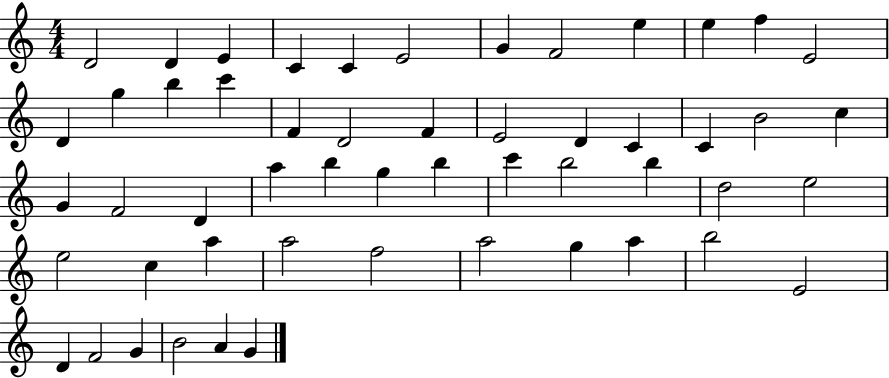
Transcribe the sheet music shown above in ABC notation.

X:1
T:
M:4/4
L:1/8
K:C
D4 D2 E2 | C2 C2 E4 | G2 F4 e2 | e2 f2 E4 |
D2 g2 b2 c'2 | F2 D4 F2 | E4 D2 C2 | C2 B4 c2 |
G2 F4 D2 | a2 b2 g2 b2 | c'2 b4 b2 | d4 e4 |
e4 c2 a2 | a4 f4 | a4 g2 a2 | b4 E4 |
D2 F4 G2 | B4 A2 G2 |]